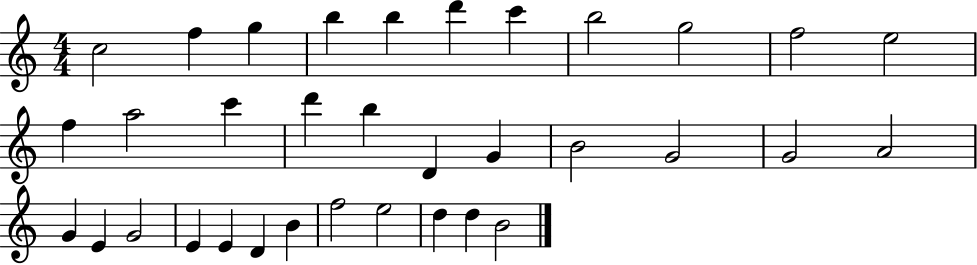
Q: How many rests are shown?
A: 0